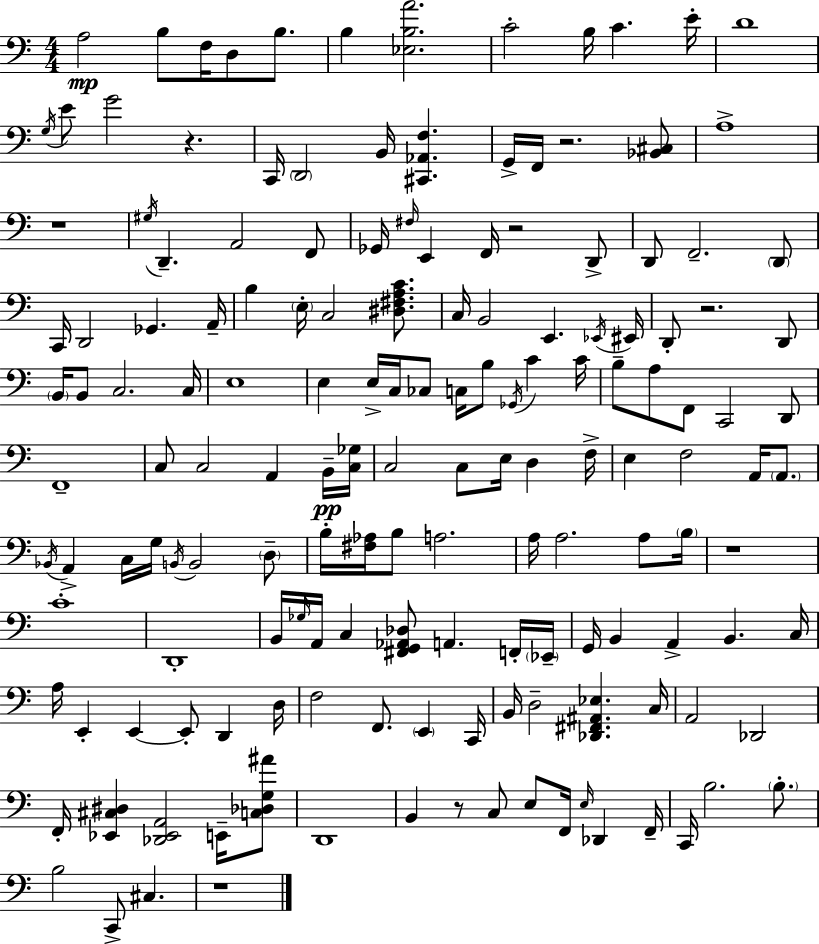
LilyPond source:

{
  \clef bass
  \numericTimeSignature
  \time 4/4
  \key c \major
  a2\mp b8 f16 d8 b8. | b4 <ees b a'>2. | c'2-. b16 c'4. e'16-. | d'1 | \break \acciaccatura { g16 } e'8 g'2 r4. | c,16 \parenthesize d,2 b,16 <cis, aes, f>4. | g,16-> f,16 r2. <bes, cis>8 | a1-> | \break r1 | \acciaccatura { gis16 } d,4.-- a,2 f,8 | ges,16 \grace { fis16 } e,4 f,16 r2 d,8-> | d,8 f,2.-- \parenthesize d,8 | \break c,16 d,2 ges,4. a,16-- | b4 \parenthesize e16-. c2 <dis fis a c'>8. | c16 b,2 e,4. \acciaccatura { ees,16 } eis,16 | d,8-. r2. d,8 | \break \parenthesize b,16 b,8 c2. c16 | e1 | e4 e16-> c16 ces8 c16 b8 \acciaccatura { ges,16 } c'4 c'16 | b8-- a8 f,8 c,2 d,8 | \break f,1-- | c8 c2 a,4 b,16--\pp <c ges>16 | c2 c8 e16 d4 f16-> | e4 f2 a,16 \parenthesize a,8. | \break \acciaccatura { bes,16 } a,4-> c16 g16 \acciaccatura { b,16 } b,2 \parenthesize d8-- | b16-. <fis aes>16 b8 a2. | a16 a2. a8 \parenthesize b16 | r1 | \break c'1-. | d,1-. | b,16 \grace { ges16 } a,16 c4 <fis, g, aes, des>8 a,4. f,16-. \parenthesize ees,16-- | g,16 b,4 a,4-> b,4. c16 | \break a16 e,4-. e,4~ e,8-. d,4 d16 | f2 f,8. \parenthesize e,4 c,16 | b,16 d2-- <des, fis, ais, ees>4. c16 | a,2 des,2 | \break f,16-. <ees, cis dis>4 <des, ees, a,>2 e,16-- <c des g ais'>8 | d,1 | b,4 r8 c8 e8 f,16 \grace { e16 } des,4 f,16-- | c,16 b2. \parenthesize b8.-. | \break b2 c,8-> cis4. | r1 | \bar "|."
}